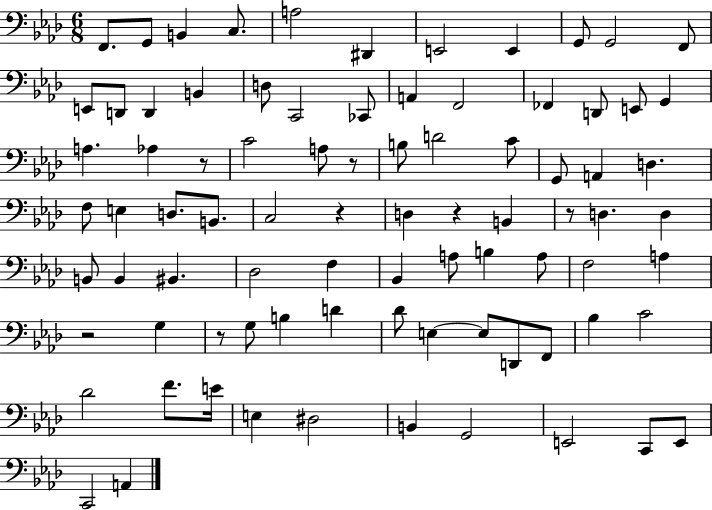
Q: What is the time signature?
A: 6/8